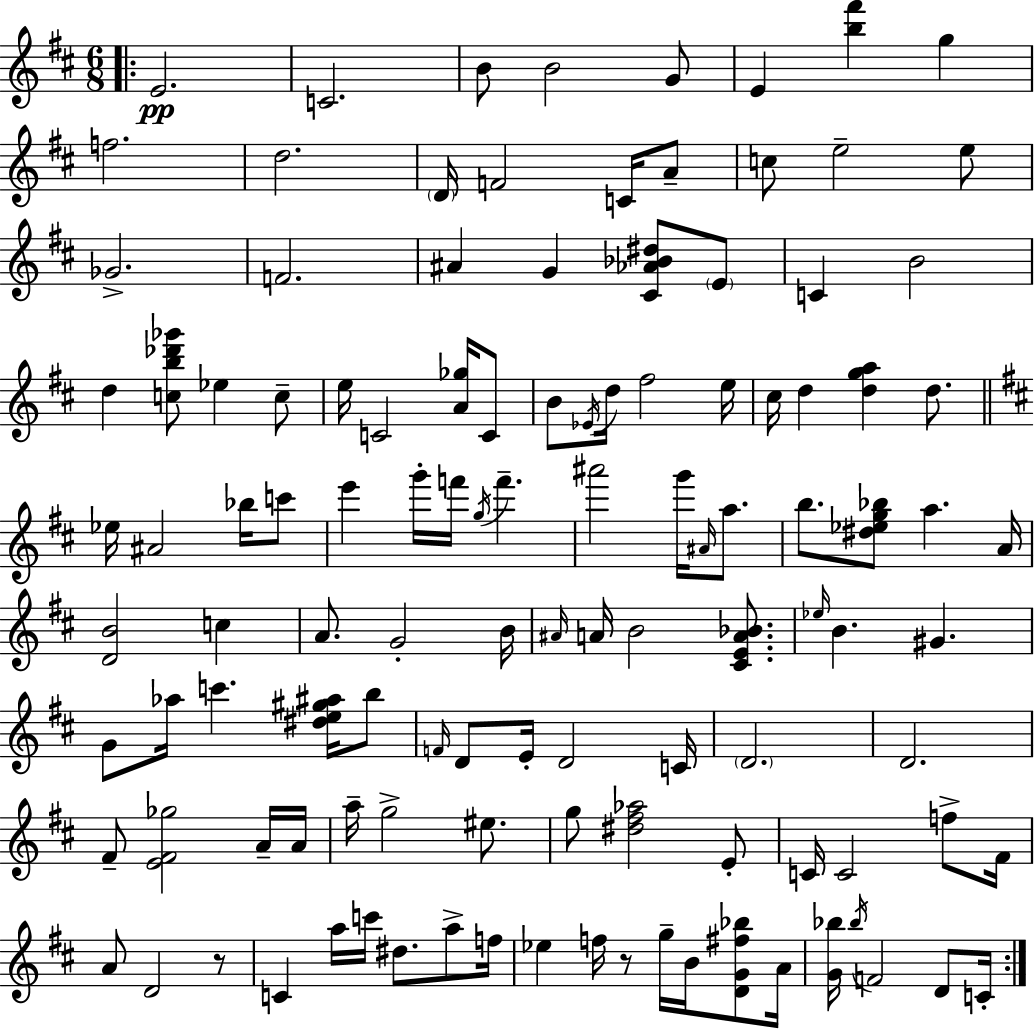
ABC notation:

X:1
T:
M:6/8
L:1/8
K:D
|: !pp!E6 | =C6 | B B4 G | E2 [bf']2 g2 |
=f6 | d6 | D/2 =F4 =C/2 !tenuto!A | =c !tenuto!e4 e |
!accent!_G6 | =F6 | ^A2 G2 [C_A_B^d] E | =C2 B4 |
d2 [=cb_d'_g'] _e2 !tenuto!=c | e/2 =C4 [A_g]/2 =C | B {/_E/2} d/2 f4 =e/2 | c/2 d2 [dga]2 d3/2 ||
K:D
_e/2 ^A4 _b/2 =c' | e'2 .g'/2 =f'/2 {/g/2} !tenuto!=f'3 | ^a'4 g'/2 {^A/2} =a3/2 | b3/2 [^d_eg_b] a3 A/2 |
[DB]4 =c2 | A3/2 .G4 B/2 | {^A/2} =A/2 B4 [CE=A_B]3/2 | {_e/2} B3 ^G3 |
G _a/2 =c'3 [^de^g^a]/2 b | {=F/2} D .E/2 D4 =C/2 | D6 | D6 |
!tenuto!F [EF_g]4 !tenuto!A/2 A/2 | !tenuto!a/2 !accent!g4 ^e3/2 | g [^df_a]4 .E | =C/2 =C4 !accent!=f ^F/2 |
A D4 z | =C2 a/2 =c'/2 ^d3/2 !accent!a =f/2 | _e2 =f/2 z !tenuto!g/2 B/2 [DG^f_b] A/2 | [G_b]/2 {/_b/2} =F4 D .=C/2 :|